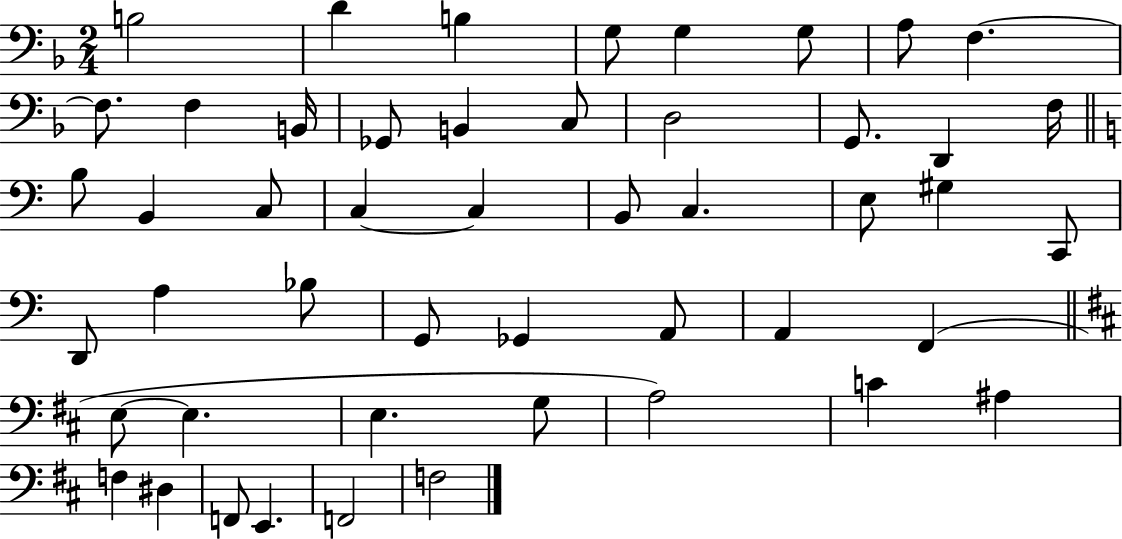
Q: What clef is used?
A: bass